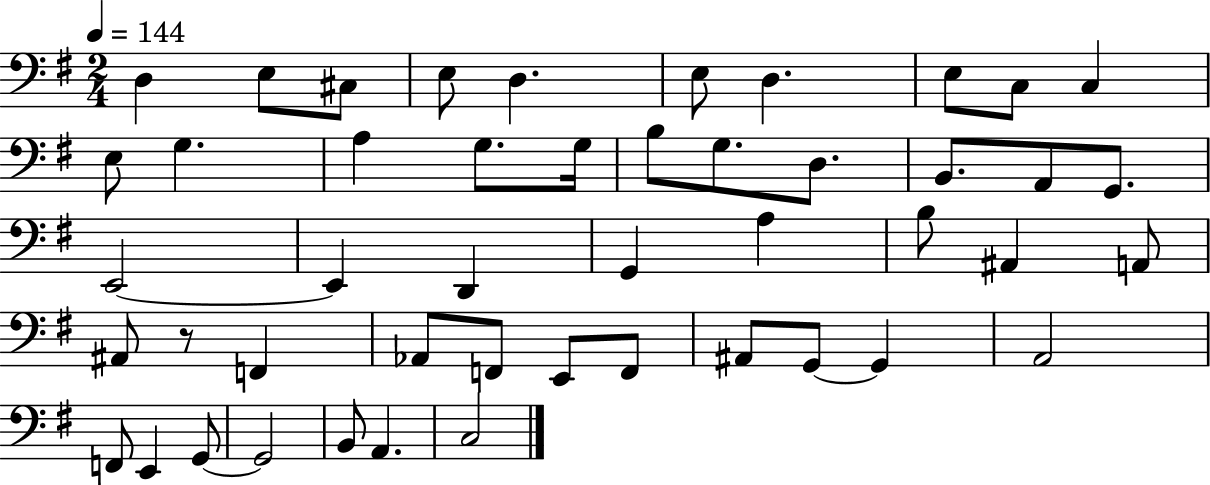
X:1
T:
M:2/4
L:1/8
Q:1/4=144
K:G clef=bass
D,2 E, ^C, | E, D,3 | E, D,3 | E, C, C,2 |
E, G,3 | A,2 G,3/2 G,/2 | B, G,3/2 D,3/2 | B,,3/2 A,, G,,3/2 |
E,,4- | E,,2 D,,2 | G,,2 A,2 | B, ^A,,2 =A,, |
^A,, z =F,,2 | _A,, =F,, E,, =F,, | ^A,, G,,- G,,2 | A,,4 |
=F,, E,,2 G,,- | G,,4 | B,, A,,3 | C,4 |]